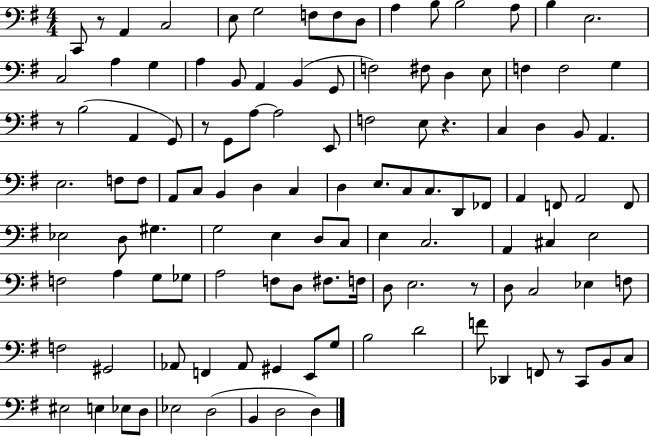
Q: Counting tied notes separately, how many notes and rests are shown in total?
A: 118